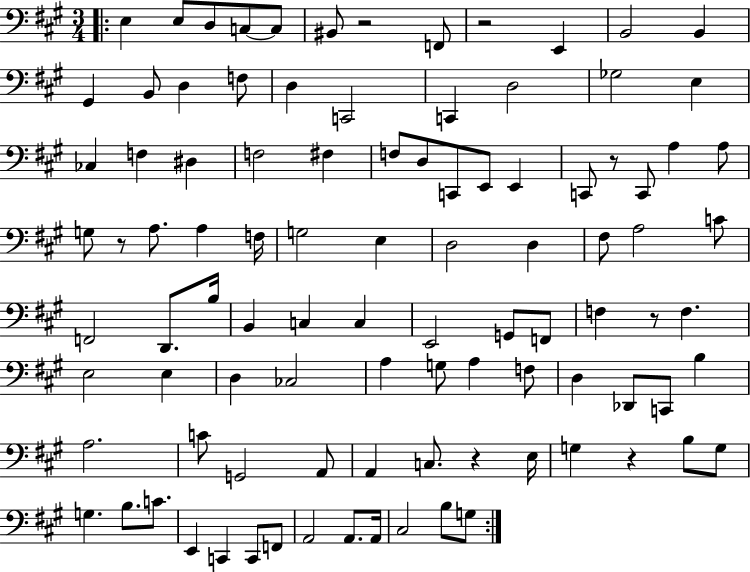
X:1
T:
M:3/4
L:1/8
K:A clef=bass
|: E,2 E, D, =C,- =C, | ^B,, z4 =F,, | z4 E,,2 | B,,4 B,,2 |
G,,2 B,, D,2 =F, | D,2 =C,,4 | =C,,2 D,4 | _G,4 E,2 |
_C,2 =F,2 ^D,2 | =F,4 ^F,2 | =F, D, =C,, E,, E,,2 | =C,, z =C,, A,2 A, |
=G, z A,3/2 A,2 =F,/2 | =G,4 E,2 | D,4 D,2 | F, A,4 =C |
=F,,4 D,,3/2 B,/2 | B,,2 =C,2 =C,2 | E,,4 =G,, =F,, | =F,2 z =F,3 |
E,4 E,2 | D,2 _C,4 | A,2 =G, A,2 =F, | D,2 _D,, =C,, B,2 |
A,6 | =C =G,,4 A,, | A,,2 =C,3/2 z2 E,/2 | =G,2 z2 B, =G, |
=G,3 B,3/2 =C3/2 | E,,2 =C,,2 =C,, =F,, | A,,4 A,,3/2 A,,/2 | C,4 B, =G, :|